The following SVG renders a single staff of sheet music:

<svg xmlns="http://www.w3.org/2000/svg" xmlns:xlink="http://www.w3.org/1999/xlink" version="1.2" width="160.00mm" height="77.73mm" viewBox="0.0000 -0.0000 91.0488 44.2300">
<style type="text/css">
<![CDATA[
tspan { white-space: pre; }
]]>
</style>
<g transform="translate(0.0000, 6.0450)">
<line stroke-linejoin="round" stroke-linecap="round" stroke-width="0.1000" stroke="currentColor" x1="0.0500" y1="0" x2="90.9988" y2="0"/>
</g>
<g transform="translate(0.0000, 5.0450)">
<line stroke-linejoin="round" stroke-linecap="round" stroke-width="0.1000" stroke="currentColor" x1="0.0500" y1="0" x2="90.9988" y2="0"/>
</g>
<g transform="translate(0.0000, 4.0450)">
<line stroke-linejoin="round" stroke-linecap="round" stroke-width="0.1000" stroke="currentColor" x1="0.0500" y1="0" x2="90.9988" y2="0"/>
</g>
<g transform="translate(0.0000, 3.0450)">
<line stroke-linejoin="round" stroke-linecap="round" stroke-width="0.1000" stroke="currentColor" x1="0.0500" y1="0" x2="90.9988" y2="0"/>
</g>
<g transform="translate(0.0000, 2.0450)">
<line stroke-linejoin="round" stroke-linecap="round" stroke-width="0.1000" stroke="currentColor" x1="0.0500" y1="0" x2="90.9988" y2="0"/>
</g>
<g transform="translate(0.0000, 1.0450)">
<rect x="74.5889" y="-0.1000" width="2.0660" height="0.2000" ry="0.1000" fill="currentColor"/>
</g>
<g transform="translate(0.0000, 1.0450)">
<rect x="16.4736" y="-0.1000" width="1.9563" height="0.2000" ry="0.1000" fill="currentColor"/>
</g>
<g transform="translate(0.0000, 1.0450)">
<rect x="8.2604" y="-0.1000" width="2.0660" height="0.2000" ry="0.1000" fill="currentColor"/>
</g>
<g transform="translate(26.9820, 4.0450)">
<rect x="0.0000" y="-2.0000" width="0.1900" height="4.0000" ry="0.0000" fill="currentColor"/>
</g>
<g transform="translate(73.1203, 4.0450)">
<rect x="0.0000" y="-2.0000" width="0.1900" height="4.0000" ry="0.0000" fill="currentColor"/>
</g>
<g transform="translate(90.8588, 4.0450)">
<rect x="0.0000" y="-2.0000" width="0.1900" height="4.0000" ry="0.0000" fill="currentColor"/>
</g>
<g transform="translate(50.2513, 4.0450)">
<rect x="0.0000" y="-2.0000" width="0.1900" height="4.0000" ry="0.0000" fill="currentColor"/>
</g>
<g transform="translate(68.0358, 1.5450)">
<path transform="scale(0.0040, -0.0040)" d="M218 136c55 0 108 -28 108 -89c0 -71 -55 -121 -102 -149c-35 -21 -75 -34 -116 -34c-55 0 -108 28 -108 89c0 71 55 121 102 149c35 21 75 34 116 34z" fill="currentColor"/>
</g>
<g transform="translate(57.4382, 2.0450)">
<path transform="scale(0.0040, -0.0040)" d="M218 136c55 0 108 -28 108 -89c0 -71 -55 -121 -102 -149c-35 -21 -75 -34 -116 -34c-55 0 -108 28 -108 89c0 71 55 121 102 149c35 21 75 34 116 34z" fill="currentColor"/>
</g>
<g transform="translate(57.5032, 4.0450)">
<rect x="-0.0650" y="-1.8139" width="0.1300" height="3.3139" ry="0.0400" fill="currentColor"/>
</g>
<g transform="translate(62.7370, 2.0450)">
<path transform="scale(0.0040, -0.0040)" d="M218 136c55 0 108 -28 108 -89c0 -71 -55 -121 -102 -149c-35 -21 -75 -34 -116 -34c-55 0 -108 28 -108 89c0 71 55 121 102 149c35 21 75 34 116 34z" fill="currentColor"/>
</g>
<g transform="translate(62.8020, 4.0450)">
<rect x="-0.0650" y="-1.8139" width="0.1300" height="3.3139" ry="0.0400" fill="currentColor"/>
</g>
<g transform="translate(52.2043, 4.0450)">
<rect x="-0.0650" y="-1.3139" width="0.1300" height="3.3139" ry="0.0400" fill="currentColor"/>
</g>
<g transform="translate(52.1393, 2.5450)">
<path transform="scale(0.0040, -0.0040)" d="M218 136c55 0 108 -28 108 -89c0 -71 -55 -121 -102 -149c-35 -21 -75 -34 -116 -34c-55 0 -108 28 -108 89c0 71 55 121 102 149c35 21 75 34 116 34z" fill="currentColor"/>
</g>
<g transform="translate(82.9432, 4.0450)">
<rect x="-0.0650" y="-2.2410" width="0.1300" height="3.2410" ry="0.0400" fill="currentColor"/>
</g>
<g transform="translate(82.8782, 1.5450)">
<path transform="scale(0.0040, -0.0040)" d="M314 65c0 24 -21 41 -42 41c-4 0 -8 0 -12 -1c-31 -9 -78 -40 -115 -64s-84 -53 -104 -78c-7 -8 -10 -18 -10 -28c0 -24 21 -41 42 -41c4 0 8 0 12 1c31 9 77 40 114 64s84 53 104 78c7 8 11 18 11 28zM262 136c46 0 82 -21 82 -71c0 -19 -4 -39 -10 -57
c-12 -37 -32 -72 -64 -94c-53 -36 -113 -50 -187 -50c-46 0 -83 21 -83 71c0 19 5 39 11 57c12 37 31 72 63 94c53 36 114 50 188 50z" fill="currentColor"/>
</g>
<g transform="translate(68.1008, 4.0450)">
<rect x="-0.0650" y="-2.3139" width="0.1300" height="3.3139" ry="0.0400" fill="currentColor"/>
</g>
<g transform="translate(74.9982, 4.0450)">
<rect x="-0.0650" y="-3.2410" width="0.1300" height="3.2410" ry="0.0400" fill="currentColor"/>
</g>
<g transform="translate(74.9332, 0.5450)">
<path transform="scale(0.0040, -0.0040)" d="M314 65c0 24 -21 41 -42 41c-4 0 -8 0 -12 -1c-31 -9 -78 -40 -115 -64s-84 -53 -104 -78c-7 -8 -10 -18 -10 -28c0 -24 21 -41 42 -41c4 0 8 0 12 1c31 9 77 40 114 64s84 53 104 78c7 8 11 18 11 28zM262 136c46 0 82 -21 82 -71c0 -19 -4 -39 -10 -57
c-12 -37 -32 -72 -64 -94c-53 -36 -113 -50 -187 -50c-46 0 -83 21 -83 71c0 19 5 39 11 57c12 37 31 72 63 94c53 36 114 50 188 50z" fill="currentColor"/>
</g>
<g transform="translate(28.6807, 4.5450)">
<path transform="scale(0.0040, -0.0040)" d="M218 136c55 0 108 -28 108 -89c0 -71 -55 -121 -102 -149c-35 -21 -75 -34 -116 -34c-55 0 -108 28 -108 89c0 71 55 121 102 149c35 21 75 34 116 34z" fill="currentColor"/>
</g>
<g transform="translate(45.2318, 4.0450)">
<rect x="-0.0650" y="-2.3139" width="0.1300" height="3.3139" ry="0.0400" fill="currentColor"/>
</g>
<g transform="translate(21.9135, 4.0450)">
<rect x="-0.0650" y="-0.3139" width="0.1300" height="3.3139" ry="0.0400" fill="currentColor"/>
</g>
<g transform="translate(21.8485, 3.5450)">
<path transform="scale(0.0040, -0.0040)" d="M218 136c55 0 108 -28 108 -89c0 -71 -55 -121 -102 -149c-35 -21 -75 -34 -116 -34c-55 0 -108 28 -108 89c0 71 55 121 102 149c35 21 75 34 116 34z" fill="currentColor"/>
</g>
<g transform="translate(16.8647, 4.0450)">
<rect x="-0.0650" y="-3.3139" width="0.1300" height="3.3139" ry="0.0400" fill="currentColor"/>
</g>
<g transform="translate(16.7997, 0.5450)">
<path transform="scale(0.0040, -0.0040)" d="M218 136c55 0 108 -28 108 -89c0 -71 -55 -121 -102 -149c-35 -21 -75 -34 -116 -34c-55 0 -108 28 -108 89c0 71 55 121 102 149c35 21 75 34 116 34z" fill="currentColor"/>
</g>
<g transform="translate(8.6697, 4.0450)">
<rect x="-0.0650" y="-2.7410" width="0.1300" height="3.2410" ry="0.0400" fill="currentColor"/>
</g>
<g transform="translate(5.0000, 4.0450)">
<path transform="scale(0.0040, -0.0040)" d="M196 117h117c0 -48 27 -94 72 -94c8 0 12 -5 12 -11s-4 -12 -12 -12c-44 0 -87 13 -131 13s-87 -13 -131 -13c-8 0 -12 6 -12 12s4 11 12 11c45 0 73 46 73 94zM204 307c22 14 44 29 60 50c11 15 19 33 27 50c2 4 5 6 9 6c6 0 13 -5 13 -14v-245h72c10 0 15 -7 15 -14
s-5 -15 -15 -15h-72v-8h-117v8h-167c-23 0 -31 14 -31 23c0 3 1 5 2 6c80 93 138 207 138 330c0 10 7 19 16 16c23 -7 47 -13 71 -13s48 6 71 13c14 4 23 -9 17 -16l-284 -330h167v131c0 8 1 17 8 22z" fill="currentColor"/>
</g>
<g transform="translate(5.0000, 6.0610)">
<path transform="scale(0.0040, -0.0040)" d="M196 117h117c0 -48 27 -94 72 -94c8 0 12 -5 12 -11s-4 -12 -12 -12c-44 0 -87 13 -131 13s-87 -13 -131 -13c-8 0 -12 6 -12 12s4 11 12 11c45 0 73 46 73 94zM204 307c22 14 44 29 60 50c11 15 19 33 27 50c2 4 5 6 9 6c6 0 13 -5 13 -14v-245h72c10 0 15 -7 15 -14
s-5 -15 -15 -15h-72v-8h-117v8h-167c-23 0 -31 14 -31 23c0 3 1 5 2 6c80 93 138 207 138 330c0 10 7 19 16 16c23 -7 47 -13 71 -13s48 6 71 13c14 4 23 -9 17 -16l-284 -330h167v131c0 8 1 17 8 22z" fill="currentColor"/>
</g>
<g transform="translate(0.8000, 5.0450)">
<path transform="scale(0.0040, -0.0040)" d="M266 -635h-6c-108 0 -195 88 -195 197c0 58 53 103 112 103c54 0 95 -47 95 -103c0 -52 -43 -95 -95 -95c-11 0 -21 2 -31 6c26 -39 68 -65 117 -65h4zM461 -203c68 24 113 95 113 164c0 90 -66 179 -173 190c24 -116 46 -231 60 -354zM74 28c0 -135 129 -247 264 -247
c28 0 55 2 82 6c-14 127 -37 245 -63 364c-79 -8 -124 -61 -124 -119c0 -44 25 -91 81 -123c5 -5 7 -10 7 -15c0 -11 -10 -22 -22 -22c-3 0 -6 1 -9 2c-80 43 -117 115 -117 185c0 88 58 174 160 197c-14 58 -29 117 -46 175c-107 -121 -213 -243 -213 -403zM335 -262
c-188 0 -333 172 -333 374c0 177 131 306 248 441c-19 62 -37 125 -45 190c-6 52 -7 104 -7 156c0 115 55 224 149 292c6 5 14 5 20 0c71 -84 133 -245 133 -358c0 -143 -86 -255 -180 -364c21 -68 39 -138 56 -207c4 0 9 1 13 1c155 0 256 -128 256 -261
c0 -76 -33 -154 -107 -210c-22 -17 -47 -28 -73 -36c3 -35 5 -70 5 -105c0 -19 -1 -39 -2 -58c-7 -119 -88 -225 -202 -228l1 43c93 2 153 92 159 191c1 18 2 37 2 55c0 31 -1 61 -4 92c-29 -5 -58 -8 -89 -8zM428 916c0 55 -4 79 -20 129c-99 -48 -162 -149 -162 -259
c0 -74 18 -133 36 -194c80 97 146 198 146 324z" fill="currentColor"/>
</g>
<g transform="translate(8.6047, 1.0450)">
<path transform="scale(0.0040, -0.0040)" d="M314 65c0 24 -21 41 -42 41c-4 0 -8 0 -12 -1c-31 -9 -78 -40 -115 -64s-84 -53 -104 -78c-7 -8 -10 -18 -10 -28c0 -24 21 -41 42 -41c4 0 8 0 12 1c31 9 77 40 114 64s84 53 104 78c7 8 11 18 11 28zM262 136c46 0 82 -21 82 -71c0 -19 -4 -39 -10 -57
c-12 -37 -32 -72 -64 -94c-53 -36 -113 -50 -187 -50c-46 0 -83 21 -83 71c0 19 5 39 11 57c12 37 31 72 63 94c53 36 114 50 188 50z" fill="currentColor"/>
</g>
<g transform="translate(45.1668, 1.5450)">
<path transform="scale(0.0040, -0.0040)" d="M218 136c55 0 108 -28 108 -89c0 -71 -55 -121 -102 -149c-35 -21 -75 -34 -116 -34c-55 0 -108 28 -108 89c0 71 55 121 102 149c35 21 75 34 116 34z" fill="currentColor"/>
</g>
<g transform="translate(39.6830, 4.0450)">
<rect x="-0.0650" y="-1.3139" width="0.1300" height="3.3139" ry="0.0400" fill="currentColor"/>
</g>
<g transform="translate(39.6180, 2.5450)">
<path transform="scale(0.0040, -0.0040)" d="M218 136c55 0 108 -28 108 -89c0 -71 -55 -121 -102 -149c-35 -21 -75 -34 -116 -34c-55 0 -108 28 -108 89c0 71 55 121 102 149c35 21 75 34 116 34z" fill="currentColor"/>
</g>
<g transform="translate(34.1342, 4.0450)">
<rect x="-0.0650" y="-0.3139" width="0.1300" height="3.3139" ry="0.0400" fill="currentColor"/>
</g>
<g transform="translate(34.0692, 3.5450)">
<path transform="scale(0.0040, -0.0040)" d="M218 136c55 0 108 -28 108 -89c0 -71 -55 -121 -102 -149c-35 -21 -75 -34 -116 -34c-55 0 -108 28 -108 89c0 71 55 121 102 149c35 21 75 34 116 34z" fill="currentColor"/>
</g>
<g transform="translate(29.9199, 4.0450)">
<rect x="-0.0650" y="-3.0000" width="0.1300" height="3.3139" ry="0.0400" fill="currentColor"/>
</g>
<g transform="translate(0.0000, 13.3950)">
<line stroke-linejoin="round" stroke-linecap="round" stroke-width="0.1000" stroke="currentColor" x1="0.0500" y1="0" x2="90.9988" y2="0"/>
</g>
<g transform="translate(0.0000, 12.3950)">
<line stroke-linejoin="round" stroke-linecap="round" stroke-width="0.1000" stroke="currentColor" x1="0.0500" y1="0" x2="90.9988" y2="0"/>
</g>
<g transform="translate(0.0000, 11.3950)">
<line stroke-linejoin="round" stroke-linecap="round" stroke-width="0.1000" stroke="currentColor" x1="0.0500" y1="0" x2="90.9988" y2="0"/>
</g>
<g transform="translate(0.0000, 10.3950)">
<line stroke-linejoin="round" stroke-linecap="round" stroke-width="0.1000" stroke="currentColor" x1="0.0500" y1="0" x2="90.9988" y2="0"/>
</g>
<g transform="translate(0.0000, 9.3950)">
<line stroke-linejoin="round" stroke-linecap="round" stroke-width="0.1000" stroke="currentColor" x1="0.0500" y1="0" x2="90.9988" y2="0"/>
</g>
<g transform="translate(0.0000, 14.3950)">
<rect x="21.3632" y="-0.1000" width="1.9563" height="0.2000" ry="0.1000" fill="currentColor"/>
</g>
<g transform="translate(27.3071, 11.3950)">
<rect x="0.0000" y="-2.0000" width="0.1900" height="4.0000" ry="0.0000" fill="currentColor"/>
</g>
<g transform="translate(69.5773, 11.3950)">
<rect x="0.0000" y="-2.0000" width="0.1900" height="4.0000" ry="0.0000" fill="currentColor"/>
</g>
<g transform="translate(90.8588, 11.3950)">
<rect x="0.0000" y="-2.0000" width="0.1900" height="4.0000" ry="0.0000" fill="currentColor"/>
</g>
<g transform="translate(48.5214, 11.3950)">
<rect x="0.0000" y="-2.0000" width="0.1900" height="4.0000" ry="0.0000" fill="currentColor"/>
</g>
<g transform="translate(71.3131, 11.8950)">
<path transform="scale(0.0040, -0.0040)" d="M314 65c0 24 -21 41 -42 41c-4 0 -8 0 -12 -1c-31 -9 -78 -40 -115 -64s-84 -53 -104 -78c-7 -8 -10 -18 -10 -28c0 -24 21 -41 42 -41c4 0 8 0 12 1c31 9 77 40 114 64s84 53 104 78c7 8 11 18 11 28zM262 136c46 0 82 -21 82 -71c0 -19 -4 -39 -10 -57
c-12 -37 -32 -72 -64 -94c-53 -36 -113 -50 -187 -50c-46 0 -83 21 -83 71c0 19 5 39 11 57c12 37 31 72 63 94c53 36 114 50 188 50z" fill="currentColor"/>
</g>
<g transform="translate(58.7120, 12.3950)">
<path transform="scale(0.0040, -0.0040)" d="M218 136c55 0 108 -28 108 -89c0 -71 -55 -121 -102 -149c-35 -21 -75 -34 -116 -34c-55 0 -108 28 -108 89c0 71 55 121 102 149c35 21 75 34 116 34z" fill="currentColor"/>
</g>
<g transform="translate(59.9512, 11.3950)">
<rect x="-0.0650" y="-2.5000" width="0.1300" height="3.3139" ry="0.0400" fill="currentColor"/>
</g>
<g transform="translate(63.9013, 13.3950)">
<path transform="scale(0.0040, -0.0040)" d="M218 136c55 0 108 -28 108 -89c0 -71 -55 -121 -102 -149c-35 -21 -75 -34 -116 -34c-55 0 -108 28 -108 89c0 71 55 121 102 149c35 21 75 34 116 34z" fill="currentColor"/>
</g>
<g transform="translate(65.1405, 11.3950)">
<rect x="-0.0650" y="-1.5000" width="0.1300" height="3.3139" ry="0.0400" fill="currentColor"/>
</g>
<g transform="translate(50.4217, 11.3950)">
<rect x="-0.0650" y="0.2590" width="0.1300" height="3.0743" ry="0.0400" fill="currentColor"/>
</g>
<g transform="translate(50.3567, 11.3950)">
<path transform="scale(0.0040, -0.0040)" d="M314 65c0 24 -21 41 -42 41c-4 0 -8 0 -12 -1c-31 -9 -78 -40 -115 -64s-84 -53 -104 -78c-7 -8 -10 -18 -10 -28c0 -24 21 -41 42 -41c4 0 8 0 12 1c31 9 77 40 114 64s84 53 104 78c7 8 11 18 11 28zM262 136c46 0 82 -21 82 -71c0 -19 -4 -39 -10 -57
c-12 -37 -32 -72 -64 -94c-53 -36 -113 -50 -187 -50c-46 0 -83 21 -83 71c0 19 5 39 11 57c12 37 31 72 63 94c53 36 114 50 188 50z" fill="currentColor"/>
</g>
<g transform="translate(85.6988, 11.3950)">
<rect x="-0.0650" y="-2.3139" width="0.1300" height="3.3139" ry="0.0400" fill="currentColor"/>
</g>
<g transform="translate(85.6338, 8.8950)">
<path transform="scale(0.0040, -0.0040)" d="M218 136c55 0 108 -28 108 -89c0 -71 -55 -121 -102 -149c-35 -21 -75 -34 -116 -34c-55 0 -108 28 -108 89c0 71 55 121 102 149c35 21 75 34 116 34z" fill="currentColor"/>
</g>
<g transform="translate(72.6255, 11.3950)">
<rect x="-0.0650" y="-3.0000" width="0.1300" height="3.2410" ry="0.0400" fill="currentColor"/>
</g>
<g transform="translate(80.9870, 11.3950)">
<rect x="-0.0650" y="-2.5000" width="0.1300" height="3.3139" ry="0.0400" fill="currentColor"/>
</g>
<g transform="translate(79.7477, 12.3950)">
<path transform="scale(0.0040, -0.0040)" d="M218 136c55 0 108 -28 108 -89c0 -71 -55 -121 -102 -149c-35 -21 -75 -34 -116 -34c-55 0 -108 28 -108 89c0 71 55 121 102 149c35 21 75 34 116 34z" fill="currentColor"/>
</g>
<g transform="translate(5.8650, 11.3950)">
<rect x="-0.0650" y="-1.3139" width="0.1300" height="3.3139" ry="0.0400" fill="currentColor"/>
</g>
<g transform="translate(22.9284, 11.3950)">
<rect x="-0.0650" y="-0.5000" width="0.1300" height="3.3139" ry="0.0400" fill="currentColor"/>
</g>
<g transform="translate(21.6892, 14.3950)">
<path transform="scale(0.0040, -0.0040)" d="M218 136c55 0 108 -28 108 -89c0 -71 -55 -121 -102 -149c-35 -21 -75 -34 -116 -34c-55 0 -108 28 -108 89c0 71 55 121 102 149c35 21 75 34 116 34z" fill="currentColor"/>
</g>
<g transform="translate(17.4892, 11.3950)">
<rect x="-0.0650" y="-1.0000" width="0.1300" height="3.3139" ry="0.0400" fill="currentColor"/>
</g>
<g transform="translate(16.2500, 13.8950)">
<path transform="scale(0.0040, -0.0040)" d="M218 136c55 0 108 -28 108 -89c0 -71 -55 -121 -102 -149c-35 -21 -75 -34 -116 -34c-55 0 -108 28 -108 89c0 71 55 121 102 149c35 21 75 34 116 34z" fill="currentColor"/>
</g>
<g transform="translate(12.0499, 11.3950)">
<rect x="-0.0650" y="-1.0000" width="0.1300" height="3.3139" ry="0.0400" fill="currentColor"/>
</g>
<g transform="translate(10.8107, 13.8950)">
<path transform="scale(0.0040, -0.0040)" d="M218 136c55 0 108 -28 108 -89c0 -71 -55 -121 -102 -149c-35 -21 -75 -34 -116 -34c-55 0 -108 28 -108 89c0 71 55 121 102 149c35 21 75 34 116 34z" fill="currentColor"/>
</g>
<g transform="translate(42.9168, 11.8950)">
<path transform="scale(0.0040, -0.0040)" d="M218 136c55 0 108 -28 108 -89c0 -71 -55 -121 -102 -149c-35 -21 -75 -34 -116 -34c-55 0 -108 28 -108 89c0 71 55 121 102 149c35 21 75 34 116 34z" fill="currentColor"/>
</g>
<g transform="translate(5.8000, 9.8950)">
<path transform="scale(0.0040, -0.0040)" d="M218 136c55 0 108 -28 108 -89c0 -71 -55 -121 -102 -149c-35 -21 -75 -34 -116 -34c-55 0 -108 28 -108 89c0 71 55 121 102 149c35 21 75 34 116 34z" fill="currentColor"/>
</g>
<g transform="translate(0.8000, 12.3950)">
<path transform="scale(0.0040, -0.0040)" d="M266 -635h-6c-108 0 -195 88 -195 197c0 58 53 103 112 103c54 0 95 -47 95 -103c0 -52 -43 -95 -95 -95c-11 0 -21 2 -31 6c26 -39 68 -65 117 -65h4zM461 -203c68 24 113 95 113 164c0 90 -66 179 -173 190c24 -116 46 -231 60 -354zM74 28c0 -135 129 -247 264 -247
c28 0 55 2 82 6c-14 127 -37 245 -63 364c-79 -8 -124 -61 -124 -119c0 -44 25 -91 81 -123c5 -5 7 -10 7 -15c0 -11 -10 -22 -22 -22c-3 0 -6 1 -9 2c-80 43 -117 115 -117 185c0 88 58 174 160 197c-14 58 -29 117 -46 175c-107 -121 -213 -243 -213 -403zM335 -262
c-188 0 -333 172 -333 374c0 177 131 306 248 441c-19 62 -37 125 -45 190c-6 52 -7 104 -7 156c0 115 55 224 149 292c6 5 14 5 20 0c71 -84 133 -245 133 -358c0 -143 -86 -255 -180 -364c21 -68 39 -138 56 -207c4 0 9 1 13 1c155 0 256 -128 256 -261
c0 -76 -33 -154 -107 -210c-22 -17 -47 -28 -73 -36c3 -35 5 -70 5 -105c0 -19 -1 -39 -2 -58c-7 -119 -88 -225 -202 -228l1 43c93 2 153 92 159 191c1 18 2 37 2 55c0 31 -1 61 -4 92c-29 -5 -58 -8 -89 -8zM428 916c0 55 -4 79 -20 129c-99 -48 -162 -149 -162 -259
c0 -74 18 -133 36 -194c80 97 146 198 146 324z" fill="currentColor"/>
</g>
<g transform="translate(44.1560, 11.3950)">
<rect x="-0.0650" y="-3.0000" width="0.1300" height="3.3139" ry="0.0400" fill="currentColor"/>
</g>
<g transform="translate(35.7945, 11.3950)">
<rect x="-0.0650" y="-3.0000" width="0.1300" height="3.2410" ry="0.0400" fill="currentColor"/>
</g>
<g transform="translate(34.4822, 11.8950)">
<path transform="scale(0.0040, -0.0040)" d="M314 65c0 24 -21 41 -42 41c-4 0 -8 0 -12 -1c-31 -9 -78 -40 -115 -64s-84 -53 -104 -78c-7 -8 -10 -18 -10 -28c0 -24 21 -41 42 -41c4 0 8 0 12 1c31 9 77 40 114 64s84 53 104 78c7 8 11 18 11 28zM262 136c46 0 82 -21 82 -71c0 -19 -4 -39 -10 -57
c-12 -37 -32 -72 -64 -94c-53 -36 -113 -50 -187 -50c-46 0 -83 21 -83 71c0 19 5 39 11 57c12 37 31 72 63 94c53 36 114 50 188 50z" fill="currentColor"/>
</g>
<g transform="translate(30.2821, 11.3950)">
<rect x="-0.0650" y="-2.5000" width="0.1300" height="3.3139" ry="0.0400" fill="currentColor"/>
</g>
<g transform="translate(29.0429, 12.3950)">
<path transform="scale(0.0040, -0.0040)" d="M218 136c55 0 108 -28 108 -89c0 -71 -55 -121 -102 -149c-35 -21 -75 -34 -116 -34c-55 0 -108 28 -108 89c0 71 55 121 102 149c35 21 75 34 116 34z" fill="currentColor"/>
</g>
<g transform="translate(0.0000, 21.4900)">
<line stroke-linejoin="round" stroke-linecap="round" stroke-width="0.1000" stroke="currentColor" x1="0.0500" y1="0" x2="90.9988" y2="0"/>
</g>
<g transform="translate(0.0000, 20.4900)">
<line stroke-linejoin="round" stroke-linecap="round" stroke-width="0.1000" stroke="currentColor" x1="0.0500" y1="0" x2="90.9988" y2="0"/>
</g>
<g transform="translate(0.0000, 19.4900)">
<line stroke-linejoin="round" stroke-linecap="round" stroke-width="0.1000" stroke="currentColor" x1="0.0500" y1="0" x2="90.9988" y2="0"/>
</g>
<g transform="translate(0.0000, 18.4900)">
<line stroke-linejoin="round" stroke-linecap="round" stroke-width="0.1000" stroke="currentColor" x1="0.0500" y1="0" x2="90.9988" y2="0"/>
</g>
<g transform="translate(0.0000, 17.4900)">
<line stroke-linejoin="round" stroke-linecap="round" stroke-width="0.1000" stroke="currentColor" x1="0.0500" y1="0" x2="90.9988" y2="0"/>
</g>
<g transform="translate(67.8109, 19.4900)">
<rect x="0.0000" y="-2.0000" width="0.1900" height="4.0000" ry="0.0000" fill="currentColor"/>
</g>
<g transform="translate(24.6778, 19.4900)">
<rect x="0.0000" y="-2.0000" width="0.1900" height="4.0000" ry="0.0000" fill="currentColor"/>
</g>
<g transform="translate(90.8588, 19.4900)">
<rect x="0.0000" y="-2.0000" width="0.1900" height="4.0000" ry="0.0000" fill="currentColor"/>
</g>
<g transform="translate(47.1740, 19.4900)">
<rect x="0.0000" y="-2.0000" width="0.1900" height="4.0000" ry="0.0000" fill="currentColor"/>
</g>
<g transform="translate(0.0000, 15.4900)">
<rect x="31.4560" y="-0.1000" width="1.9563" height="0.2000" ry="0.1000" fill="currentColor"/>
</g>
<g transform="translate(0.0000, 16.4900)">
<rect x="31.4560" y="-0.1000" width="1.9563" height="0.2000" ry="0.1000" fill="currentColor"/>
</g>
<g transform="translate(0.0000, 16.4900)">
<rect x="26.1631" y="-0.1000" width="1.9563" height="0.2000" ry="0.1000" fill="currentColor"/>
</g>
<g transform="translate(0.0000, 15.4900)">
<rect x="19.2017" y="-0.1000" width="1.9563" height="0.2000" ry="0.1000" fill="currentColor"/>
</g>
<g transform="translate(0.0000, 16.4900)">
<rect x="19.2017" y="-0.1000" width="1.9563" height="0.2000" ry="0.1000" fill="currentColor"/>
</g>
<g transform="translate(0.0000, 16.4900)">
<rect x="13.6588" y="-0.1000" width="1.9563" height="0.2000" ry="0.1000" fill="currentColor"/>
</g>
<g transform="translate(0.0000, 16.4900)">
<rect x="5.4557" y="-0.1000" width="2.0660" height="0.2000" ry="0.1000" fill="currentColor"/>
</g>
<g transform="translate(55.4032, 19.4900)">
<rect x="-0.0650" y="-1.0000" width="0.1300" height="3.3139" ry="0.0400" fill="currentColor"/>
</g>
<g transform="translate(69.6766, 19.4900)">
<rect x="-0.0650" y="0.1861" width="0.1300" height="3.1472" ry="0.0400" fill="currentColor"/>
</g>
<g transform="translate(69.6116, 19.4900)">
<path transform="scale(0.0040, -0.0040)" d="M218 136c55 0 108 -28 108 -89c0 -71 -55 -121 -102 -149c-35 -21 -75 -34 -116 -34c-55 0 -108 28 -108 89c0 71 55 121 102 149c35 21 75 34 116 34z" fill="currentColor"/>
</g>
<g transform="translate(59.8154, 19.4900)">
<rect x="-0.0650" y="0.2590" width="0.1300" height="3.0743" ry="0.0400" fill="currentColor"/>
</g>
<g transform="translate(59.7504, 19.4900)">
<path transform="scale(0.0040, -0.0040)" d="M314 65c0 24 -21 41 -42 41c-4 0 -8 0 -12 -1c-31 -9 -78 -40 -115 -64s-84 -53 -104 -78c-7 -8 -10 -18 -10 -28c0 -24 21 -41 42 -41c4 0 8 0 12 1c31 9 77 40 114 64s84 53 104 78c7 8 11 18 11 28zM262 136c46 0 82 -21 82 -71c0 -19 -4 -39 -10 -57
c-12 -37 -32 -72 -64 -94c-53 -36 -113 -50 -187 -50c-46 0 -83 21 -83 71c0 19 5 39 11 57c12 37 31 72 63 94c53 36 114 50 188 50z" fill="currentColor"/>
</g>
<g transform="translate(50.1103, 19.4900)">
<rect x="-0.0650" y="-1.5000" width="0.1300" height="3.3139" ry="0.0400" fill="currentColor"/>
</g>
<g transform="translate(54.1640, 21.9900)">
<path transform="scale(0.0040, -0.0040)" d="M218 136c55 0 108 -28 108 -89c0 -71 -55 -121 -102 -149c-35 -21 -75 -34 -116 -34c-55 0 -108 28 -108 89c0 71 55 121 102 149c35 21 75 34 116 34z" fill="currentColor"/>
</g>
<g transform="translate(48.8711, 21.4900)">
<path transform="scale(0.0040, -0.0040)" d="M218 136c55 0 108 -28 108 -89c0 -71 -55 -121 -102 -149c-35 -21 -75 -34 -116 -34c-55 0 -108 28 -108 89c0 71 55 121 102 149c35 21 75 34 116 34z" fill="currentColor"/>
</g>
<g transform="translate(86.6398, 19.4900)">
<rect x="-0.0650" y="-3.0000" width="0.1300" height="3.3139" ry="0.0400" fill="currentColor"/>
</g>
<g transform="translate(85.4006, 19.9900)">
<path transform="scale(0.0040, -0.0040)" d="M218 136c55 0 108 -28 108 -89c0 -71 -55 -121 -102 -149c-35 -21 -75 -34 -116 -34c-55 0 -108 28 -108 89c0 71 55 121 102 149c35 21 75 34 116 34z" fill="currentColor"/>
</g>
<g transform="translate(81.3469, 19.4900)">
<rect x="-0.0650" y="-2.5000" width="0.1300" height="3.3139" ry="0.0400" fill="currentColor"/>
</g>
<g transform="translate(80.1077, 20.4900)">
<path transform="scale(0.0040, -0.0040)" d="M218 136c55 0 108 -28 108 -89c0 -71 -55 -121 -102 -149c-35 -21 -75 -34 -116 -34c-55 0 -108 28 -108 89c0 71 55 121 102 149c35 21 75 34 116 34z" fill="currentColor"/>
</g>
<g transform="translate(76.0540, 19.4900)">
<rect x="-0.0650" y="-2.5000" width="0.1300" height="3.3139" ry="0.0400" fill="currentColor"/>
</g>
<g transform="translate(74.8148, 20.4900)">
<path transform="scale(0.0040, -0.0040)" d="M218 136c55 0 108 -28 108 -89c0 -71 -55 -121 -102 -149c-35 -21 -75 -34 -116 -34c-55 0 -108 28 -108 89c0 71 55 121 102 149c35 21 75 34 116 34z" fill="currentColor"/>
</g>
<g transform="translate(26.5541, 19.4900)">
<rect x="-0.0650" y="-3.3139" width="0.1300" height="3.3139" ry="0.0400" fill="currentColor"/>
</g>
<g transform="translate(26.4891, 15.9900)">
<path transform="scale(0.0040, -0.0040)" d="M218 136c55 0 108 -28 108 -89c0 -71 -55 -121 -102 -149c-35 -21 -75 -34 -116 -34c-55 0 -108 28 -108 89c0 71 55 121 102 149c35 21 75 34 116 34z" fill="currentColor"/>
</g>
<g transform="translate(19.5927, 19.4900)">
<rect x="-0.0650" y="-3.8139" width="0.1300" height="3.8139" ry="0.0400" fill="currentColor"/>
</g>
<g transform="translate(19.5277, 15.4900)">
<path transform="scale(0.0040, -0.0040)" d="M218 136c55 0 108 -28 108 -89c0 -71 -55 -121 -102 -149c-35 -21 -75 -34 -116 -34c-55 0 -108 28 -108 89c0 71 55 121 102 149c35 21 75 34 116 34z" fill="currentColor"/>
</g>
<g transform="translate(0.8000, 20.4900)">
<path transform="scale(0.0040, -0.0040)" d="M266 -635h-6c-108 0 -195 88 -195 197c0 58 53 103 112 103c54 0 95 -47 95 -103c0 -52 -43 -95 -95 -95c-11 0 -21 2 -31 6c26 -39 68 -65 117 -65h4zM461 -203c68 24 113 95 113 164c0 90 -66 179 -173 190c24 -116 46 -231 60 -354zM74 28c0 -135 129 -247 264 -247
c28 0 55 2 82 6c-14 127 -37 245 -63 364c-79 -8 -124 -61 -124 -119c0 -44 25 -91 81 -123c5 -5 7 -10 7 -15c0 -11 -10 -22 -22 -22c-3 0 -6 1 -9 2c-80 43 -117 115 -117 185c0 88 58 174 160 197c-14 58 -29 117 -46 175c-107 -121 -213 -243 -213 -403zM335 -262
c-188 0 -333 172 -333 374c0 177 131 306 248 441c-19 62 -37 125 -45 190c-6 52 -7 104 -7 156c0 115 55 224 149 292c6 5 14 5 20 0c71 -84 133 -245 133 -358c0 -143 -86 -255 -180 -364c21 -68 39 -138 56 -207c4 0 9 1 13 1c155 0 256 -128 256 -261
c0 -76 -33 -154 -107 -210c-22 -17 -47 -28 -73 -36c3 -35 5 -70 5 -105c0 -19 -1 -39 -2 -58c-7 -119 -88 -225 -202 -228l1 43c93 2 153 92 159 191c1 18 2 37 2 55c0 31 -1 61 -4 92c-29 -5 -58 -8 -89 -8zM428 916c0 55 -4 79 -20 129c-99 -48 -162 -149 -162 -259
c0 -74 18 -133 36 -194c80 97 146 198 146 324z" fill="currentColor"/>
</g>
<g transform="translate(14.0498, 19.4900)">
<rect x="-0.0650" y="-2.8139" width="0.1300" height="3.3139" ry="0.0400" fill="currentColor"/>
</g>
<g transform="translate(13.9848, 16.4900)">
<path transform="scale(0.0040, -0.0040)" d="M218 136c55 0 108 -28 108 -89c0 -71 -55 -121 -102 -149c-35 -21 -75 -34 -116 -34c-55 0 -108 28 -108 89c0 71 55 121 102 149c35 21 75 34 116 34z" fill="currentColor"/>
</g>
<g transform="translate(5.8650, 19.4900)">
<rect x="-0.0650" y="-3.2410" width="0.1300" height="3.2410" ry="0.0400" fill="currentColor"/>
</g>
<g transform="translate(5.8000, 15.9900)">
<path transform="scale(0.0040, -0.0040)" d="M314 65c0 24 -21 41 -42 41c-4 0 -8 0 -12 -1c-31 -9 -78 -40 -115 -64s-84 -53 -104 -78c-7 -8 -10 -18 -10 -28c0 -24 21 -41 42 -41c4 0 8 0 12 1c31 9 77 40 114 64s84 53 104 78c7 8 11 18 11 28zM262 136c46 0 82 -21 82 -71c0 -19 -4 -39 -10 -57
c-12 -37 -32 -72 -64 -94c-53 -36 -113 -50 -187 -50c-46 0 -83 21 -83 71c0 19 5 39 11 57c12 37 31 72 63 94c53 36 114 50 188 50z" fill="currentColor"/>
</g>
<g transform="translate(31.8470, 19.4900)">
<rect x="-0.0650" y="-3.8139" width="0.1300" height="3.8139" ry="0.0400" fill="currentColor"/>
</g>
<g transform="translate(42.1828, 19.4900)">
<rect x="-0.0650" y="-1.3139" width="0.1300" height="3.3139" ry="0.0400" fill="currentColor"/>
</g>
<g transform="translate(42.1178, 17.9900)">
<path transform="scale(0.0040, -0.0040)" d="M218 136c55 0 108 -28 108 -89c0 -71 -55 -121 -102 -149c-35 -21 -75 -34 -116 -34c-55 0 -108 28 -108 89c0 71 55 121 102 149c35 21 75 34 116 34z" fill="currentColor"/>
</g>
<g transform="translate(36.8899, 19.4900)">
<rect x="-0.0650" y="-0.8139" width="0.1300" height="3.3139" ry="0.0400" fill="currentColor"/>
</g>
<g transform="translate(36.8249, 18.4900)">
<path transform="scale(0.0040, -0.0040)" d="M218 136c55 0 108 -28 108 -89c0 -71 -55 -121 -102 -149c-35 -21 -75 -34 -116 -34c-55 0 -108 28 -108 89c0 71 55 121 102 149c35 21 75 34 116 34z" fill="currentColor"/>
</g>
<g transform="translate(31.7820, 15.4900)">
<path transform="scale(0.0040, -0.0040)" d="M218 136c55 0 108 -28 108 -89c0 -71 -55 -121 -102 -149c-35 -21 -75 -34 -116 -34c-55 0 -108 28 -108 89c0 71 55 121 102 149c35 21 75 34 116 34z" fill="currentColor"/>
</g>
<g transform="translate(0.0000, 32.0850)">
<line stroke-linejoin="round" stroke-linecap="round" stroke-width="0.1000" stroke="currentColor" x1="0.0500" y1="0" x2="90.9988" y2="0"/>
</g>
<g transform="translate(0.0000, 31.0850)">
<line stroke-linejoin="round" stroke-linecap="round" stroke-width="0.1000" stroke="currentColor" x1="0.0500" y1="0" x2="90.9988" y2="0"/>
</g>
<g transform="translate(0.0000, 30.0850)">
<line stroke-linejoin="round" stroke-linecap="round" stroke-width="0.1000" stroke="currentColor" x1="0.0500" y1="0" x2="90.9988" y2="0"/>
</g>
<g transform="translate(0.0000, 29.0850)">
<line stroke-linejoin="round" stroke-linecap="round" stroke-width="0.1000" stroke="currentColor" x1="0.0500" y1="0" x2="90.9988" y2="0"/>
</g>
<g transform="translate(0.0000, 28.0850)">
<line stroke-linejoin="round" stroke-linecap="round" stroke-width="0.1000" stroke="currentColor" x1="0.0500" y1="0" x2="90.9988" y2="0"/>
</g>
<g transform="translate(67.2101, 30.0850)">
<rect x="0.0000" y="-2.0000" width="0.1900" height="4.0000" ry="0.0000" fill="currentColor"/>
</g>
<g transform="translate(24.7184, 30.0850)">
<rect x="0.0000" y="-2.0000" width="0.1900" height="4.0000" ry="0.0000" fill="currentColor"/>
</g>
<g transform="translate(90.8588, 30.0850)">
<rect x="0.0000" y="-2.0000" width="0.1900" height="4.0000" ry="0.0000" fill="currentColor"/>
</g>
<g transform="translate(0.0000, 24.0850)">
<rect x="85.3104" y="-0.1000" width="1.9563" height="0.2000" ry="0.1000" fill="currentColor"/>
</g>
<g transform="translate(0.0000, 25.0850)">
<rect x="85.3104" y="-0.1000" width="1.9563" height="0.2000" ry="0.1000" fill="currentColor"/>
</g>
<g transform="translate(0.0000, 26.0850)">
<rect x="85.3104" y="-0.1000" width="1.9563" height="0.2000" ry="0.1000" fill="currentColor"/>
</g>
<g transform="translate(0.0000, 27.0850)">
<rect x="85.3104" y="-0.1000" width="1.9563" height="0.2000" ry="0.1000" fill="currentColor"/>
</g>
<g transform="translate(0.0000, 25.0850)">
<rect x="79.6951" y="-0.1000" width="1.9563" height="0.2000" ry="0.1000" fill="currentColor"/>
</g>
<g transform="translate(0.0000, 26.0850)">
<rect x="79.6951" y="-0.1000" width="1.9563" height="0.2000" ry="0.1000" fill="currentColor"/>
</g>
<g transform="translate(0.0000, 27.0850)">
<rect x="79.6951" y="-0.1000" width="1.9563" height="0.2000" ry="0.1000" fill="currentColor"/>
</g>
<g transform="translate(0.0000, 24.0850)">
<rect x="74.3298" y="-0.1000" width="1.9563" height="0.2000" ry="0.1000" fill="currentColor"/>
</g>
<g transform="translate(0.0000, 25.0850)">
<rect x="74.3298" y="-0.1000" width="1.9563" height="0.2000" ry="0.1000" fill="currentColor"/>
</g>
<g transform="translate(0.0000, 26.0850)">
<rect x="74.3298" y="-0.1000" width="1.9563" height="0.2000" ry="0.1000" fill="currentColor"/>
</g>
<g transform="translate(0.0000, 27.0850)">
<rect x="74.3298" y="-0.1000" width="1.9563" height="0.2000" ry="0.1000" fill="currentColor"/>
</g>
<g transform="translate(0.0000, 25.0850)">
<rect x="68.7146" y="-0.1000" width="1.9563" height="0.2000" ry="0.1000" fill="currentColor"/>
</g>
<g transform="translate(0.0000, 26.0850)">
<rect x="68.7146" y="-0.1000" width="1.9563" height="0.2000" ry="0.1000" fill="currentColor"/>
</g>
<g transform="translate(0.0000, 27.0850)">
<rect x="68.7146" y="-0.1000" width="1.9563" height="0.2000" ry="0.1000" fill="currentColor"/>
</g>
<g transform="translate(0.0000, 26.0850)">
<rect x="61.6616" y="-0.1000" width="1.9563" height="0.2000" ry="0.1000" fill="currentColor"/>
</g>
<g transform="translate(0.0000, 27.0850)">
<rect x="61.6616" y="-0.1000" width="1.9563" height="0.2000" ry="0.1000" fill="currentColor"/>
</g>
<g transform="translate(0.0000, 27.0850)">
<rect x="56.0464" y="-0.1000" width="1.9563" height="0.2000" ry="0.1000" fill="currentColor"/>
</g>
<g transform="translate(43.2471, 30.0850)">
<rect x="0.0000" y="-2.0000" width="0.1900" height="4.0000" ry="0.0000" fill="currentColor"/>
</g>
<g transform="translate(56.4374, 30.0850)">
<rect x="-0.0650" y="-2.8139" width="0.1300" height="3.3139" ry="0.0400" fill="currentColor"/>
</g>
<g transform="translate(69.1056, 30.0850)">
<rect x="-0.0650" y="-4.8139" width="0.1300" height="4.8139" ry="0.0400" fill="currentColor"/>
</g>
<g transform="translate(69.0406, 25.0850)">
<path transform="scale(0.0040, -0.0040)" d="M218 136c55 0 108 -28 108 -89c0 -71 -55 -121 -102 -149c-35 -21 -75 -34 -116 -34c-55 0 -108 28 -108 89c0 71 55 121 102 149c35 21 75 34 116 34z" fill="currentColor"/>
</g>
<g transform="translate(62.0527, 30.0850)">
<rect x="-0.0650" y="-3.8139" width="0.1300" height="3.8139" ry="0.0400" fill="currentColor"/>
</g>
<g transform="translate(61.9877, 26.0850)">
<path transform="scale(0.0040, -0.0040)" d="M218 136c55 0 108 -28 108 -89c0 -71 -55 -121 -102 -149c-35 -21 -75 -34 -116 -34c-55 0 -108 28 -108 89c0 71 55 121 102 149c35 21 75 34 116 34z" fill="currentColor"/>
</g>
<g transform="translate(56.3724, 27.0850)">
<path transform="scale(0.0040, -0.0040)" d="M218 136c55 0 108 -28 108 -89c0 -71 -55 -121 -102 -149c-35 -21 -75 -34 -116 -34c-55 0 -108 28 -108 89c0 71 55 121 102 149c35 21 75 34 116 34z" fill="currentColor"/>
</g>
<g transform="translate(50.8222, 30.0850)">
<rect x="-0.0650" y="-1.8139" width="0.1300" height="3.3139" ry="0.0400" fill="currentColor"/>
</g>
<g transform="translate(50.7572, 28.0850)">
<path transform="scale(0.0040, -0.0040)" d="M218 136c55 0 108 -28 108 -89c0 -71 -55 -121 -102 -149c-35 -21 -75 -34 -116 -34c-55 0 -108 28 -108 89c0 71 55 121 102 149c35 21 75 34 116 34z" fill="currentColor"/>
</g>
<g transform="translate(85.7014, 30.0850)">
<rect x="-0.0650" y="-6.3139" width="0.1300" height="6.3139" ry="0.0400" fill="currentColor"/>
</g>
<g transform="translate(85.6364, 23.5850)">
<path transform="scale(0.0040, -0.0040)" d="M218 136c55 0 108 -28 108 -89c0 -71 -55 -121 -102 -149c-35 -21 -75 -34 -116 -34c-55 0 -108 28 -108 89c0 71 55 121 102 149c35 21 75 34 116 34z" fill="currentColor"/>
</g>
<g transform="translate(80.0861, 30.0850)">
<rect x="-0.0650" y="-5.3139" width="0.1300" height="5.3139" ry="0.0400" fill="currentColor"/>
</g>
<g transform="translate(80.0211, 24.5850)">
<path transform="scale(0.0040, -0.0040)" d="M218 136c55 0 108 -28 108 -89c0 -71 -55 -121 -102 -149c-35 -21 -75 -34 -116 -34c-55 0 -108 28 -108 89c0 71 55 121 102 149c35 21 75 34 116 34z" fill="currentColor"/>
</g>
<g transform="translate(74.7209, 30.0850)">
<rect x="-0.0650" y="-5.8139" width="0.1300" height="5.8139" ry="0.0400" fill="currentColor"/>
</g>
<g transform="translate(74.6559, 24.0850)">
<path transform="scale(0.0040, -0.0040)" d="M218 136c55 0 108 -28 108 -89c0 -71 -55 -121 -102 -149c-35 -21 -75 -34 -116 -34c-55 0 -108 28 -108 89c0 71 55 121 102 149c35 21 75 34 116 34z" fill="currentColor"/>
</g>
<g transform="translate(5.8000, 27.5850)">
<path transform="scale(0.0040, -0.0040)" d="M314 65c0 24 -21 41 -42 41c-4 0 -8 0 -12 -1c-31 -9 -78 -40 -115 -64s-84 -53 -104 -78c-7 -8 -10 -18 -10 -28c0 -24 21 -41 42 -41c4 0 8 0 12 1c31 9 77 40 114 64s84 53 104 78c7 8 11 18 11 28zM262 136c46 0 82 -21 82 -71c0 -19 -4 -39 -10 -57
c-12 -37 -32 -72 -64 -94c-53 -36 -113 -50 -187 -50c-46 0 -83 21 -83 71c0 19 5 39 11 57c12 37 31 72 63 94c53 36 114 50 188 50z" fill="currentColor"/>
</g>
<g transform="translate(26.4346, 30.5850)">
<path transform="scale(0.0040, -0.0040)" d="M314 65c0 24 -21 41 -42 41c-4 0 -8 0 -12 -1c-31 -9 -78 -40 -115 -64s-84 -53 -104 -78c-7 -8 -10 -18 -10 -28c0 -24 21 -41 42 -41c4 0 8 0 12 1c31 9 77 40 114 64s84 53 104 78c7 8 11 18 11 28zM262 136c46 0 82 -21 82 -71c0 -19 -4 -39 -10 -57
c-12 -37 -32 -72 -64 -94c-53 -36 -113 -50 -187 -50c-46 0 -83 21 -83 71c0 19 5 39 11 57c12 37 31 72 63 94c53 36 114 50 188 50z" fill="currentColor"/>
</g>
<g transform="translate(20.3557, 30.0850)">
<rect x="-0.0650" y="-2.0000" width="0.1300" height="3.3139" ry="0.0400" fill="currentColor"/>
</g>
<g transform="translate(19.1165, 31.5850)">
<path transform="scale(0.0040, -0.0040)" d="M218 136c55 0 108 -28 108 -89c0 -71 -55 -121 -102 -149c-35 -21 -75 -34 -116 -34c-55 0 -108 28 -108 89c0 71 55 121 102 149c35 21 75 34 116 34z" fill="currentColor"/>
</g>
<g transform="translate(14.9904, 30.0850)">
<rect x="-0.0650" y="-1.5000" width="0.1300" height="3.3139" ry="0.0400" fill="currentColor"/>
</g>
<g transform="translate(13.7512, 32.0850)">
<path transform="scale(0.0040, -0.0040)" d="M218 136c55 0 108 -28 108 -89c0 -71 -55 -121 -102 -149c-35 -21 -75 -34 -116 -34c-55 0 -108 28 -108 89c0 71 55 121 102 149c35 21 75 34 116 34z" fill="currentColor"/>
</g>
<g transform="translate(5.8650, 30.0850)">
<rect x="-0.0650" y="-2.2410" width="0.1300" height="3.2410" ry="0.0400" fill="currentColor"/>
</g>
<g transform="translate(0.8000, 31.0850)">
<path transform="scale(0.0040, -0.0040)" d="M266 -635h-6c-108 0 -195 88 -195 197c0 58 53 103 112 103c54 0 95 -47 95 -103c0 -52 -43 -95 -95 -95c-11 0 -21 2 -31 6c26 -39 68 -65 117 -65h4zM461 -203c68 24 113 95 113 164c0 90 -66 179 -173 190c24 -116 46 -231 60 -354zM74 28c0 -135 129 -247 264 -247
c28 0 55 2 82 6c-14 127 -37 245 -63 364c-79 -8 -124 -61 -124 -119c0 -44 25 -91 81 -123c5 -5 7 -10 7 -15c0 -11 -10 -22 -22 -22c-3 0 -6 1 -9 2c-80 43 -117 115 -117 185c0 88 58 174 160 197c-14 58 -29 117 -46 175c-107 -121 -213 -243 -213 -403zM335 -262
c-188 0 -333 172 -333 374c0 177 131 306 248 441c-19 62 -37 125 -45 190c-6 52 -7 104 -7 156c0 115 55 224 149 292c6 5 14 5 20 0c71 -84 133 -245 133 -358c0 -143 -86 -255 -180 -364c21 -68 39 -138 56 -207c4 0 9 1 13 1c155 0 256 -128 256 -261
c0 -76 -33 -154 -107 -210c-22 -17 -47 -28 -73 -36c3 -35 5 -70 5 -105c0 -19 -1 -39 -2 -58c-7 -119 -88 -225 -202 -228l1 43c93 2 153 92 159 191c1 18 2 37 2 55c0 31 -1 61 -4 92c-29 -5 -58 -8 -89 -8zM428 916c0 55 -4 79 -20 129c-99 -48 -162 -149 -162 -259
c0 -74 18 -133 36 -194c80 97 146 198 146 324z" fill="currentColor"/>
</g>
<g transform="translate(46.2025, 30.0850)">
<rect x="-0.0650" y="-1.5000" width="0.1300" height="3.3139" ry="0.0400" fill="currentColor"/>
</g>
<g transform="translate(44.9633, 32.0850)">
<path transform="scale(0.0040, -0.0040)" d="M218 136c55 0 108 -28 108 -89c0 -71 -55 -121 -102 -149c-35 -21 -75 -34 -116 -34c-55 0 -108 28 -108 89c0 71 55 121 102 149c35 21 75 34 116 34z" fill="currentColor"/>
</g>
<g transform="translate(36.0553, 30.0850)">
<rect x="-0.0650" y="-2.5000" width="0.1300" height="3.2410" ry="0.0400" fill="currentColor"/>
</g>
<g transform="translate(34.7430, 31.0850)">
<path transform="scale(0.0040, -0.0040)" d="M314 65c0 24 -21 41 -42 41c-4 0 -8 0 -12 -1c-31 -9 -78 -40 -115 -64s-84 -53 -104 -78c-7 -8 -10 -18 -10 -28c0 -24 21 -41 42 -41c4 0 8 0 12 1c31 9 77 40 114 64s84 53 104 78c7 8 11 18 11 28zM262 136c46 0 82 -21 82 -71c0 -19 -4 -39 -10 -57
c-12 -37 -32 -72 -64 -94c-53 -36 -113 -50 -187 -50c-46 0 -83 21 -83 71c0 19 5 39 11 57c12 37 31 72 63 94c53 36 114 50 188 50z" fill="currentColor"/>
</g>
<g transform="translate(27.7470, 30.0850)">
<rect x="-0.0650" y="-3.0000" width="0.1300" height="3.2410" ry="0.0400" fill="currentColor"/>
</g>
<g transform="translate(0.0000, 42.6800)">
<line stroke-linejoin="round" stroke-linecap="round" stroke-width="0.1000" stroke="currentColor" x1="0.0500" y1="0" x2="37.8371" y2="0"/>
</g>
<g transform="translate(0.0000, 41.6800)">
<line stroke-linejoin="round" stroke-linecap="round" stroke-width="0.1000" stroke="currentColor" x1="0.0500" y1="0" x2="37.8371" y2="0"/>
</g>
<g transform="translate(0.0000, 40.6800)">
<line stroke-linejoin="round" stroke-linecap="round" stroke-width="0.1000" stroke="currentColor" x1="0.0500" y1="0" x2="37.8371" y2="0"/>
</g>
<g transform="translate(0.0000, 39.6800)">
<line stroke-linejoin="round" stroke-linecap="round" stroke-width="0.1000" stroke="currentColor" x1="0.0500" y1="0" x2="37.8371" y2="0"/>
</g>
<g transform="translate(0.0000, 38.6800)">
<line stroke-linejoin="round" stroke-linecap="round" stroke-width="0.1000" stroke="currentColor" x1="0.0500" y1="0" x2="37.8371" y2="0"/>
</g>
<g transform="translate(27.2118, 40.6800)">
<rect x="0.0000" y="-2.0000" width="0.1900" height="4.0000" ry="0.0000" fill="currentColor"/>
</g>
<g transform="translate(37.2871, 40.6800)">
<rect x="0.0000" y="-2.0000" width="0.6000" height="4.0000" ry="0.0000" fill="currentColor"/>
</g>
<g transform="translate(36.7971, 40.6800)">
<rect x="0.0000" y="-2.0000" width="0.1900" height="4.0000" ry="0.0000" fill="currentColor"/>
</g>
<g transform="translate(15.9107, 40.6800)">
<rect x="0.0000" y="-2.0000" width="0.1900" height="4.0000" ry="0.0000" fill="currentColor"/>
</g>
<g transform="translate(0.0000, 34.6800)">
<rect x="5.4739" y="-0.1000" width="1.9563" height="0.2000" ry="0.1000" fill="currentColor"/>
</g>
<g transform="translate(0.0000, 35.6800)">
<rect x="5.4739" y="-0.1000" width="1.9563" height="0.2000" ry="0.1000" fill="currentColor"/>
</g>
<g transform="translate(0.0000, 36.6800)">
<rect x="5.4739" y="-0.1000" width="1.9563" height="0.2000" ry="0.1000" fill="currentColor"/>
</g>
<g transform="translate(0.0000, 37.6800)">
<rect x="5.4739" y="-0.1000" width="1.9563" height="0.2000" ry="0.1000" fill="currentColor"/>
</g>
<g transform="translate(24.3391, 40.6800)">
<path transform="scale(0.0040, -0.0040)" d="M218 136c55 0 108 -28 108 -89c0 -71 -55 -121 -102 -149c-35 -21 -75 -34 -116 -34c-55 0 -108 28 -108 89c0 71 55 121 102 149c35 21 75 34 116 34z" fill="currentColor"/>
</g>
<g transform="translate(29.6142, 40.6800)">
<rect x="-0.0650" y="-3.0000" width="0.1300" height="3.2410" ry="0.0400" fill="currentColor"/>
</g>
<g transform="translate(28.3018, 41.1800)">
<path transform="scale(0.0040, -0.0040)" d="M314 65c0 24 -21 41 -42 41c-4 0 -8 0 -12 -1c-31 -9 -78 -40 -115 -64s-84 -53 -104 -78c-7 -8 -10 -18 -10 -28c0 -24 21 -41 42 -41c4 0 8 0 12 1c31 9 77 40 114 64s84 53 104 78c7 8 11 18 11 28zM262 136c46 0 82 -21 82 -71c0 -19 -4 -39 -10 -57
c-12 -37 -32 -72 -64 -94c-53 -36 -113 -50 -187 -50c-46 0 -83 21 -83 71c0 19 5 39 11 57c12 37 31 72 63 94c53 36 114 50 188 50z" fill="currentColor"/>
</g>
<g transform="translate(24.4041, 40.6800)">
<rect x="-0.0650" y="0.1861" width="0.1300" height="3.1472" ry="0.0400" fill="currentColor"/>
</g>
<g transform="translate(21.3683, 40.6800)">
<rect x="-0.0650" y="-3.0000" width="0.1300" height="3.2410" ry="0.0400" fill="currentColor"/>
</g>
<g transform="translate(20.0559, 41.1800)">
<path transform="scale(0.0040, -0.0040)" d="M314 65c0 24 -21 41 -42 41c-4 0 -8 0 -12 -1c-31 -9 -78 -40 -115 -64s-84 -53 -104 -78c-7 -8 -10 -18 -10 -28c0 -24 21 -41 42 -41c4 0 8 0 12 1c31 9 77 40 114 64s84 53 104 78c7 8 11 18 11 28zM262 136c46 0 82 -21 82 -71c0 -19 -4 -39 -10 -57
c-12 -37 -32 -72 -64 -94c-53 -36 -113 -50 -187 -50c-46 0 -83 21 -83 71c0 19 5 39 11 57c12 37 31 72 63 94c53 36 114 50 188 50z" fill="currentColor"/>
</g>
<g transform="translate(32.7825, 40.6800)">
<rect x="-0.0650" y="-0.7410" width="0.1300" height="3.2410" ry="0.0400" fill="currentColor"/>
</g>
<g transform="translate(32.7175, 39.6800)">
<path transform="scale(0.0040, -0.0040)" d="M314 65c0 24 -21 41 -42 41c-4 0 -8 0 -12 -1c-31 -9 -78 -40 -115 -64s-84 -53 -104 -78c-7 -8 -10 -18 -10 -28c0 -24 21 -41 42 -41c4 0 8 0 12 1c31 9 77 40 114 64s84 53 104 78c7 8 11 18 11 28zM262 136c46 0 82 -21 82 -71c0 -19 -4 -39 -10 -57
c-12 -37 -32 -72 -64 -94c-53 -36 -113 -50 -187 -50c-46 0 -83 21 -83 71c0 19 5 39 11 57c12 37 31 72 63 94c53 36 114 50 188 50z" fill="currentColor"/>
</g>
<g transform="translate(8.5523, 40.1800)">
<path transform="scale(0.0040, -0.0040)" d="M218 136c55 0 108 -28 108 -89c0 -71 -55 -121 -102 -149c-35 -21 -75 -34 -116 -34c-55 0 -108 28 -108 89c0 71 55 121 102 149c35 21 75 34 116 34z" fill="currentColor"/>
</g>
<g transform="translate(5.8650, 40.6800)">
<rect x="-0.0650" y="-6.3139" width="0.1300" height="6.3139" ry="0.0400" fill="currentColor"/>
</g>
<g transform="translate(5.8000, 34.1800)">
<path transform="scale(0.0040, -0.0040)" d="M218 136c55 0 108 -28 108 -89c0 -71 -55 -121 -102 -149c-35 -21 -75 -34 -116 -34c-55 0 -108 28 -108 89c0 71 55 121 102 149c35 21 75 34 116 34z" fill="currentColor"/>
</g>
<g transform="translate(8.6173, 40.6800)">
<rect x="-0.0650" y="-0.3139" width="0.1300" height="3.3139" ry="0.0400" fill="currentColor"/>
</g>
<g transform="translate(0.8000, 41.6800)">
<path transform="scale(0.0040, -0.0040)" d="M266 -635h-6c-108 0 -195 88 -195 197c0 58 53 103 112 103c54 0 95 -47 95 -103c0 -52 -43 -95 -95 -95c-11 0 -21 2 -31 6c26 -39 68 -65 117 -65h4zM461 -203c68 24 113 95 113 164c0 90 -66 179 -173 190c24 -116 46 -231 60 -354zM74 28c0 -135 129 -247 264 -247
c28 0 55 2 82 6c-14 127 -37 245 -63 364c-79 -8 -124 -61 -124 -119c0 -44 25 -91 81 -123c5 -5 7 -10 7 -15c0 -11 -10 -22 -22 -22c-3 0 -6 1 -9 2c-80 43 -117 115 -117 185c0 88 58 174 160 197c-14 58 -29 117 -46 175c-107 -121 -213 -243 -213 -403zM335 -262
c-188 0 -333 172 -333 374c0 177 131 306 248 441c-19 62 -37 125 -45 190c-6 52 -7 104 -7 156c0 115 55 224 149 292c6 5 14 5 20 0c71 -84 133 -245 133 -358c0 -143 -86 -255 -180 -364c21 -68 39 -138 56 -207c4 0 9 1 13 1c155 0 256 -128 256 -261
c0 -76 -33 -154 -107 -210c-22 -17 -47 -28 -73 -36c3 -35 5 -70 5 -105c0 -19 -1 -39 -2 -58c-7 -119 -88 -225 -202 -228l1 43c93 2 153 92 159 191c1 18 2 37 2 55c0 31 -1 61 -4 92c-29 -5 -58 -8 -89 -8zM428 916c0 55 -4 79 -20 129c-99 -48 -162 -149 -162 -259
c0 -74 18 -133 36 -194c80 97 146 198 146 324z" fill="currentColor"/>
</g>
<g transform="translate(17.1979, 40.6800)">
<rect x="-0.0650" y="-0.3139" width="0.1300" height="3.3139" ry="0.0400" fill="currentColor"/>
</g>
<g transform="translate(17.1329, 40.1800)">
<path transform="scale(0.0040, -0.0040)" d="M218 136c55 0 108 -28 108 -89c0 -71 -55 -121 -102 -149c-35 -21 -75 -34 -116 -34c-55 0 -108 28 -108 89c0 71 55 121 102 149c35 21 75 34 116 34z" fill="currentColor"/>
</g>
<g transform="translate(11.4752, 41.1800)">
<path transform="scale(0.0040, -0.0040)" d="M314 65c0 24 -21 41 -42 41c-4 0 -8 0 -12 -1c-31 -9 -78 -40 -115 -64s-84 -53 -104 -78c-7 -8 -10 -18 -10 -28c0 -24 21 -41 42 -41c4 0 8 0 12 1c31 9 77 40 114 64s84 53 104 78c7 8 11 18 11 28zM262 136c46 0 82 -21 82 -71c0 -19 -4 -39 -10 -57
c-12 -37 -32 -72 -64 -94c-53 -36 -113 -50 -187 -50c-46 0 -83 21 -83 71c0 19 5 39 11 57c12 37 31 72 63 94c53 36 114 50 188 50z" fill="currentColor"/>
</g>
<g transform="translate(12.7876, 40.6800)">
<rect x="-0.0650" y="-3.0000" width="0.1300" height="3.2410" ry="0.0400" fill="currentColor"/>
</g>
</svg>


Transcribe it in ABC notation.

X:1
T:
M:4/4
L:1/8
K:C
a4 b2 c2 | A2 c2 e2 g2 | e2 f2 f2 g2 | b4 g4 |
e2 D2 D2 C2 | G2 A4 A2 | B4 G2 E2 | A4 G2 g2 |
b4 a2 c'2 | b2 c'2 d2 e2 | E2 D2 B4 | B2 G2 G2 A2 |
g4 E2 F2 | A4 G4 | E2 f2 a2 c'2 | e'2 g'2 f'2 a'2 |
a'2 c2 A4 | c2 A4 B2 | A4 d4 |]